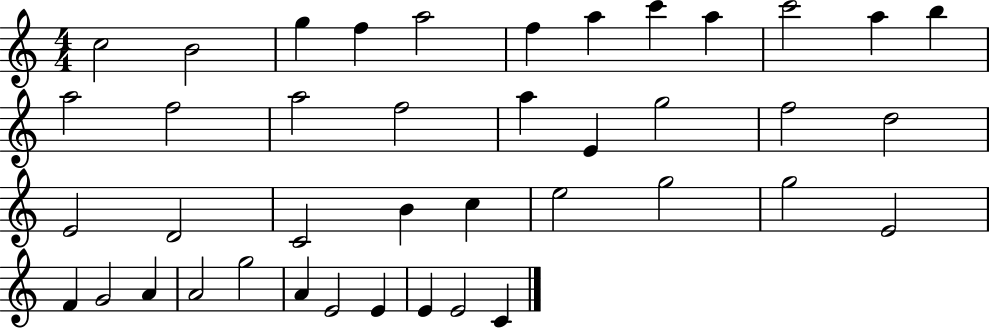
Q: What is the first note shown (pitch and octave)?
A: C5